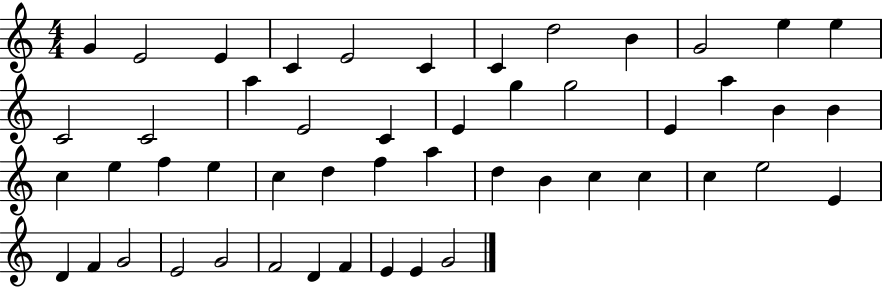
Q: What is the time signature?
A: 4/4